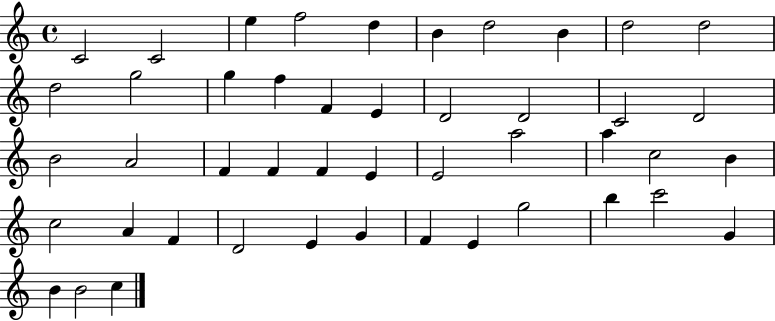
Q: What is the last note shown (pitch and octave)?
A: C5